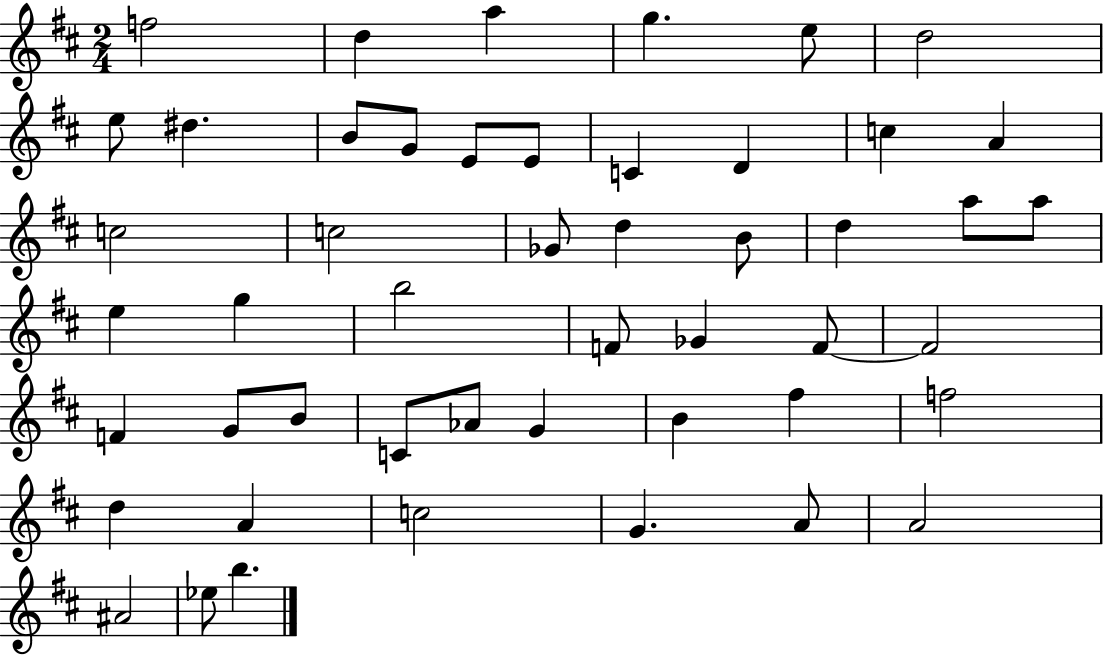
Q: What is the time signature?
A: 2/4